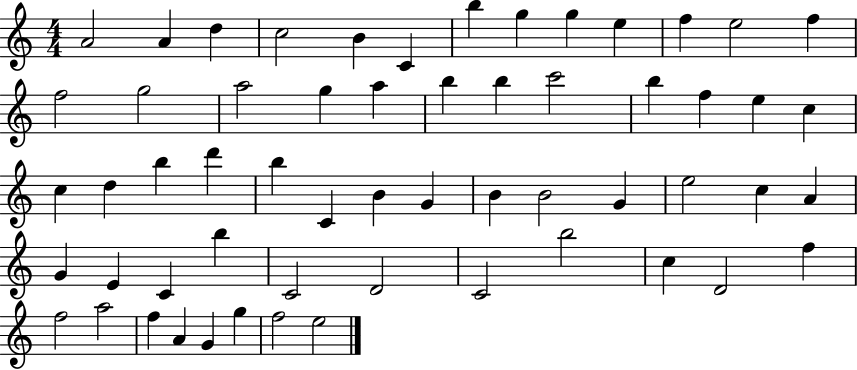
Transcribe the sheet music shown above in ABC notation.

X:1
T:
M:4/4
L:1/8
K:C
A4 A2 d2 | c4 B2 C2 | b2 g2 g2 e2 | f2 e4 f2 |
f4 g4 | a4 g2 a2 | b2 b2 c'4 | b2 f2 e2 c2 |
c2 d2 b2 d'2 | b2 C2 B2 G2 | B2 B4 G2 | e4 c2 A2 |
G2 E2 C2 b2 | C4 D4 | C4 b4 | c2 D4 f2 |
f4 a4 | f2 A2 G2 g2 | f4 e4 |]